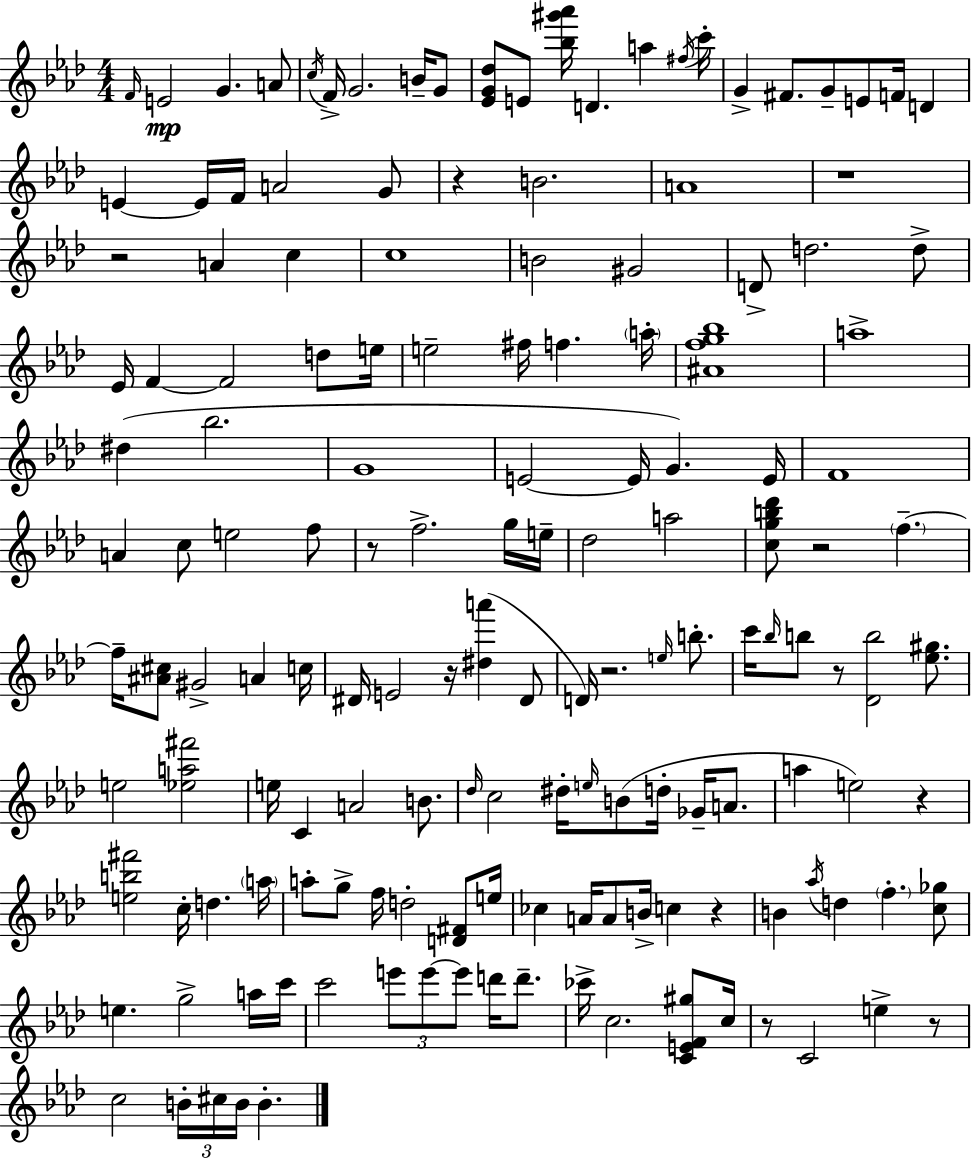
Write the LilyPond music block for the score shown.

{
  \clef treble
  \numericTimeSignature
  \time 4/4
  \key f \minor
  \grace { f'16 }\mp e'2 g'4. a'8 | \acciaccatura { c''16 } f'16-> g'2. b'16-- g'8 | <ees' g' des''>8 e'8 <bes'' gis''' aes'''>16 d'4. a''4 \acciaccatura { fis''16 } c'''16-. | g'4-> fis'8. g'8-- e'8 f'16 d'4 | \break e'4~ e'16 f'16 a'2 g'8 | r4 b'2. | a'1 | r1 | \break r2 a'4 c''4 | c''1 | b'2 gis'2 | d'8-> d''2. d''8-> | \break ees'16 f'4~ f'2 d''8 e''16 | e''2-- fis''16 f''4. \parenthesize a''16-. | <ais' f'' g'' bes''>1 | a''1-> | \break dis''4( bes''2. | g'1 | e'2~ e'16 g'4.) e'16 | f'1 | \break a'4 c''8 e''2 f''8 | r8 f''2.-> g''16 e''16-- | des''2 a''2 | <c'' g'' b'' des'''>8 r2 \parenthesize f''4.--~ | \break f''16-- <ais' cis''>8 gis'2-> a'4 c''16 | dis'16 e'2 r16 <dis'' a'''>4( dis'8 | d'16) r2. \grace { e''16 } b''8.-. | c'''16 \grace { bes''16 } b''8 r8 <des' b''>2 <ees'' gis''>8. | \break e''2 <ees'' a'' fis'''>2 | e''16 c'4 a'2 b'8. | \grace { des''16 } c''2 dis''16-. \grace { e''16 } b'8( d''16-. ges'16-- a'8. | a''4 e''2) r4 | \break <e'' b'' fis'''>2 c''16-. d''4. \parenthesize a''16 | a''8-. g''8-> f''16 d''2-. <d' fis'>8 e''16 | ces''4 a'16 a'8 b'16-> c''4 r4 | b'4 \acciaccatura { aes''16 } d''4 \parenthesize f''4.-. <c'' ges''>8 | \break e''4. g''2-> a''16 c'''16 | c'''2 \tuplet 3/2 { e'''8 e'''8~ e'''8 } d'''16 d'''8.-- | ces'''16-> c''2. <c' e' f' gis''>8 c''16 | r8 c'2 e''4-> r8 | \break c''2 \tuplet 3/2 { b'16-. cis''16 b'16 } b'4.-. | \bar "|."
}